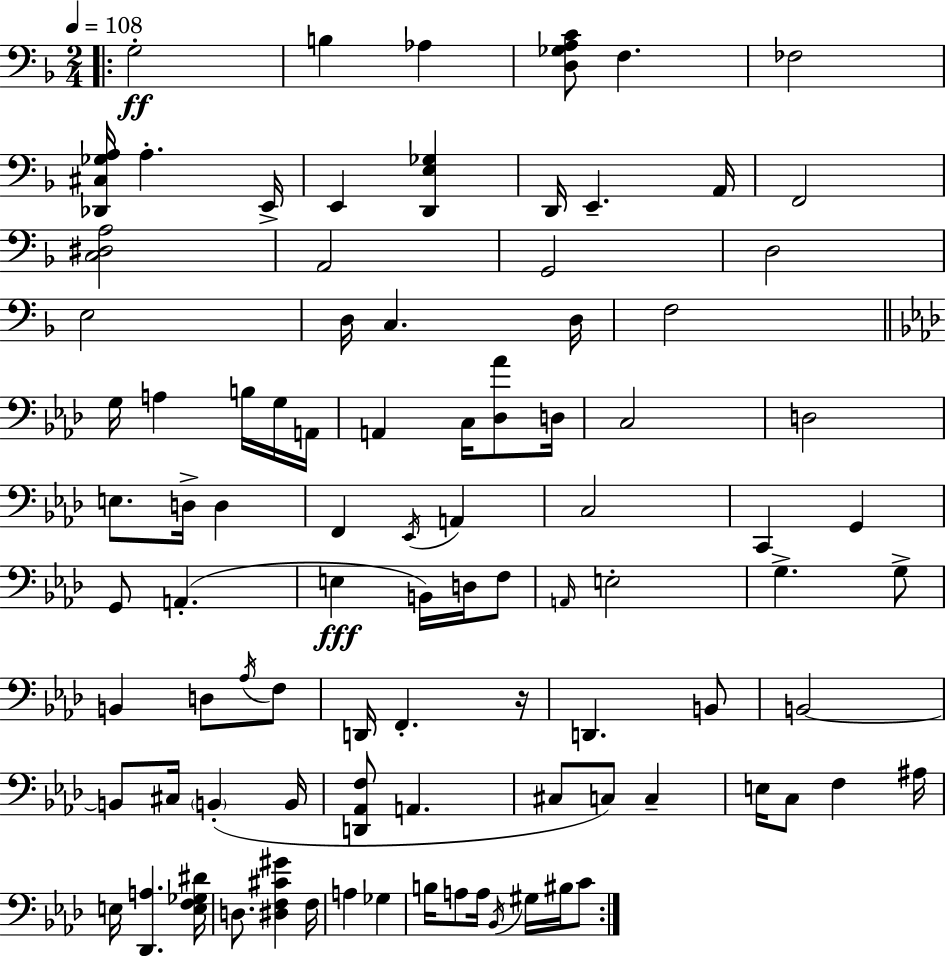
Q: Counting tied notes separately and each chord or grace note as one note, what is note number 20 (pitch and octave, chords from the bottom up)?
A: E3